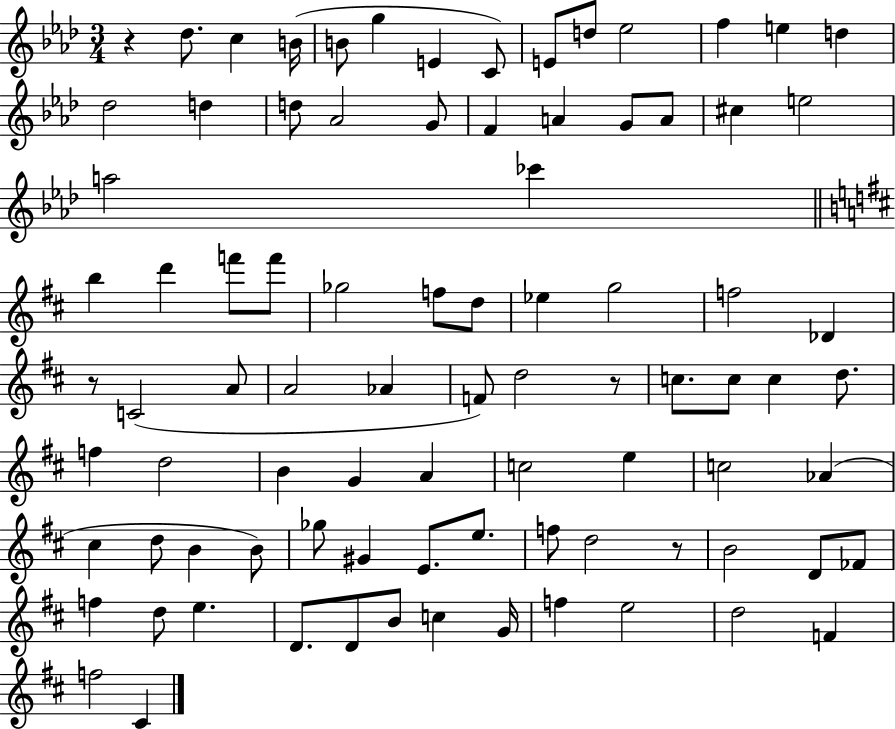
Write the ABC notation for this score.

X:1
T:
M:3/4
L:1/8
K:Ab
z2 d3/2 c2 (=B/2 | =B g2 =E2 C) | =E =d _e4 | f2 =e2 =d2 |
d4 =d2 | =d A4 G | F2 =A2 G =A | ^c2 =e4 |
=a4 _c'2 ||
K:D
b2 d'2 =f' =f' | _g4 =f d | _e2 g4 | =f4 _D2 |
z (=C4 A | A4 _A2 | =F) d4 z | =c3/2 =c =c2 d3/2 |
=f2 d4 | B2 G2 A2 | =c4 e2 | =c4 (_A2 |
c2 d B2 B) | _g ^G2 E3/2 e3/2 | =f d4 z | B4 D _F |
=f2 d e3 | D3/2 D B =c2 G/2 | =f2 e4 | d4 =F2 |
=f4 C2 |]